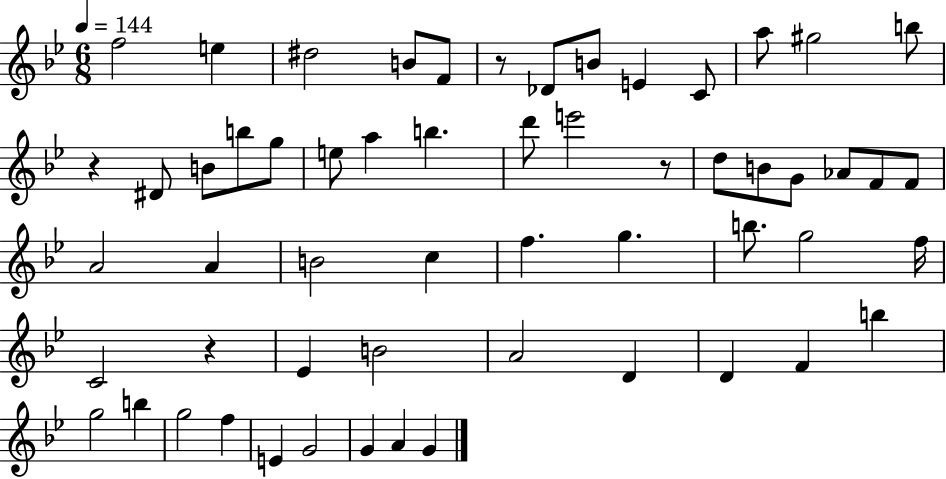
{
  \clef treble
  \numericTimeSignature
  \time 6/8
  \key bes \major
  \tempo 4 = 144
  f''2 e''4 | dis''2 b'8 f'8 | r8 des'8 b'8 e'4 c'8 | a''8 gis''2 b''8 | \break r4 dis'8 b'8 b''8 g''8 | e''8 a''4 b''4. | d'''8 e'''2 r8 | d''8 b'8 g'8 aes'8 f'8 f'8 | \break a'2 a'4 | b'2 c''4 | f''4. g''4. | b''8. g''2 f''16 | \break c'2 r4 | ees'4 b'2 | a'2 d'4 | d'4 f'4 b''4 | \break g''2 b''4 | g''2 f''4 | e'4 g'2 | g'4 a'4 g'4 | \break \bar "|."
}